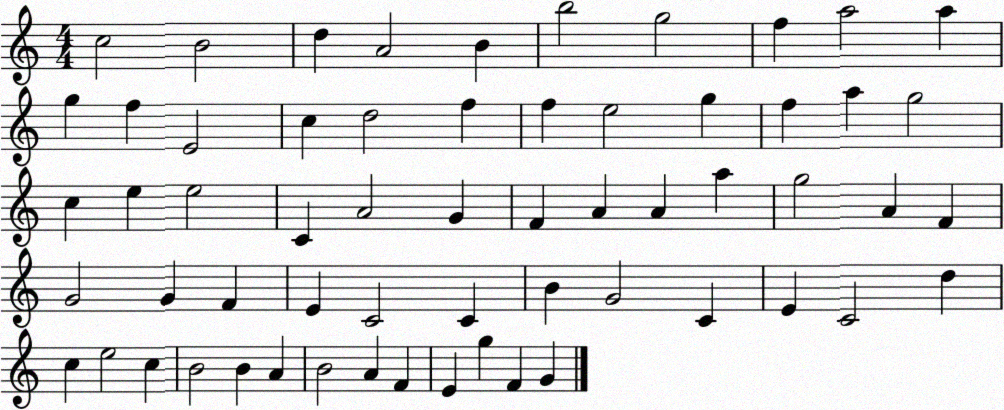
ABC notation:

X:1
T:
M:4/4
L:1/8
K:C
c4 B4 | d2 A4 B2 | b4 g4 | f2 a4 a2 |
g2 f2 E4 | c2 d4 f2 | f2 e4 g2 | f2 a2 g4 |
c2 e2 e4 | C2 A4 G2 | F2 A2 A2 a2 | g4 A2 F2 |
G4 G2 F2 | E2 C4 C2 | B2 G4 C2 | E2 C4 d2 |
c2 e4 c2 | B4 B2 A2 | B4 A2 F2 | E2 g2 F2 G2 |]